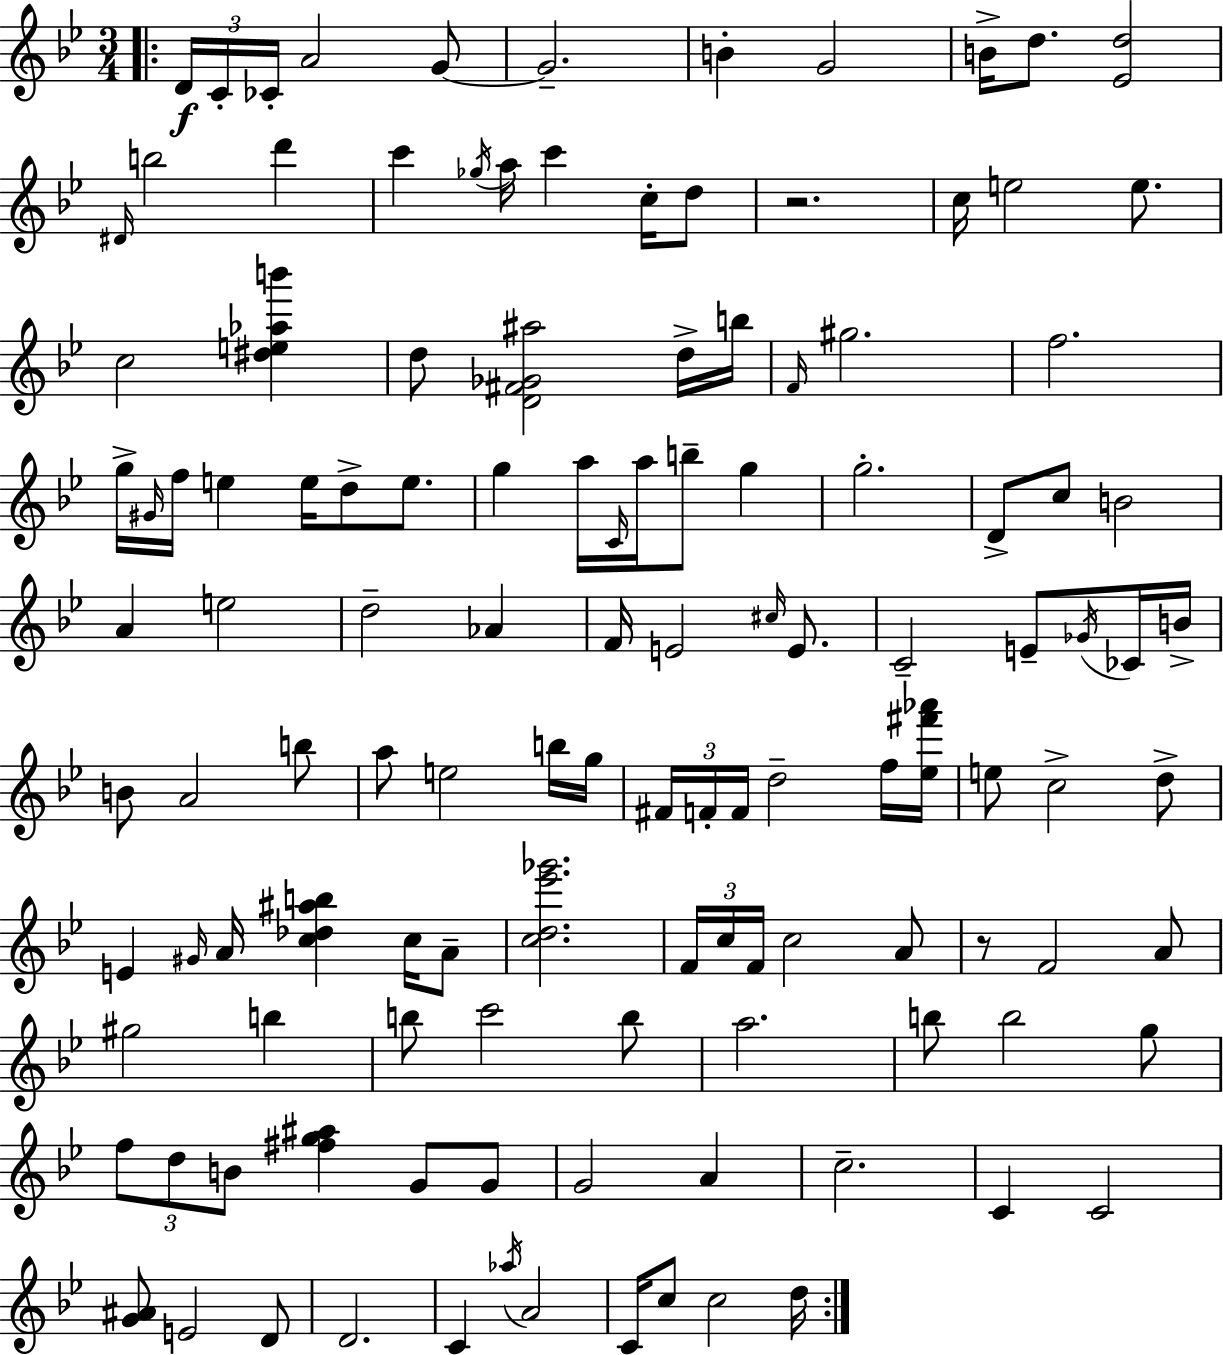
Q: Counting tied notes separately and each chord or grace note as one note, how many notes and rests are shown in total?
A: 125